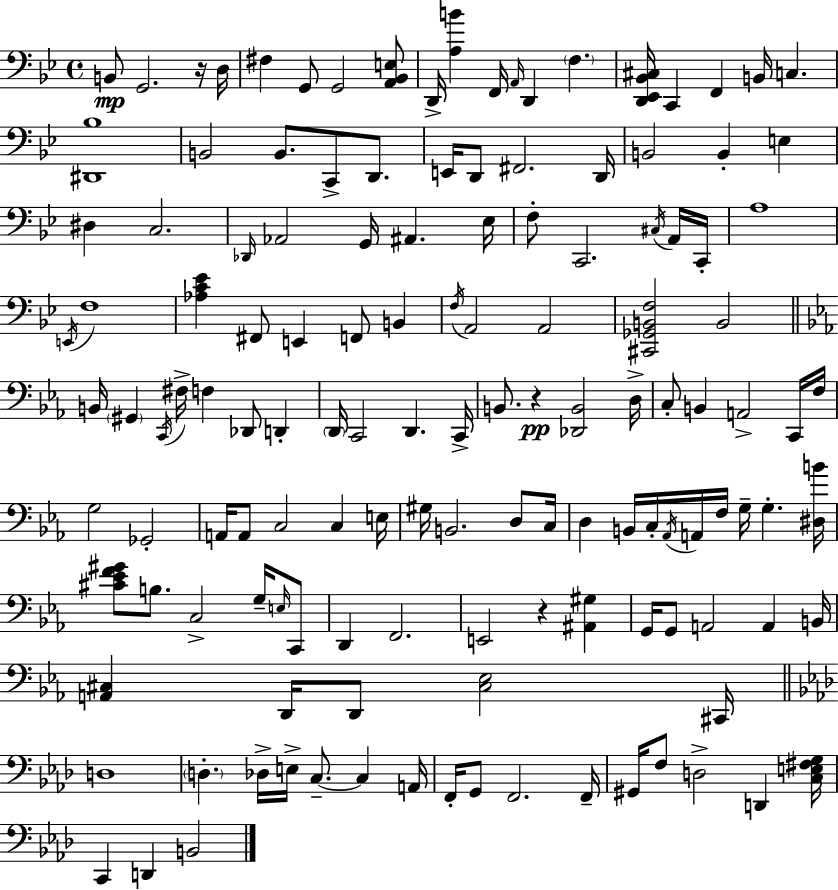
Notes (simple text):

B2/e G2/h. R/s D3/s F#3/q G2/e G2/h [A2,Bb2,E3]/e D2/s [A3,B4]/q F2/s {A2/s} D2/q F3/q. [D2,Eb2,Bb2,C#3]/s C2/q F2/q B2/s C3/q. [D#2,Bb3]/w B2/h B2/e. C2/e D2/e. E2/s D2/e F#2/h. D2/s B2/h B2/q E3/q D#3/q C3/h. {Db2/s} Ab2/h G2/s A#2/q. Eb3/s F3/e C2/h. {C#3/s} A2/s C2/s A3/w {E2/s} F3/w [Ab3,C4,Eb4]/q F#2/e E2/q F2/e B2/q {F3/s} A2/h A2/h [C#2,Gb2,B2,F3]/h B2/h B2/s G#2/q {C2/s} F#3/s F3/q Db2/e D2/q D2/s C2/h D2/q. C2/s B2/e. R/q [Db2,B2]/h D3/s C3/e B2/q A2/h C2/s F3/s G3/h Gb2/h A2/s A2/e C3/h C3/q E3/s G#3/s B2/h. D3/e C3/s D3/q B2/s C3/s {Ab2/s} A2/s F3/s G3/s G3/q. [D#3,B4]/s [C#4,Eb4,F4,G#4]/e B3/e. C3/h G3/s {E3/s} C2/e D2/q F2/h. E2/h R/q [A#2,G#3]/q G2/s G2/e A2/h A2/q B2/s [A2,C#3]/q D2/s D2/e [C#3,Eb3]/h C#2/s D3/w D3/q. Db3/s E3/s C3/e. C3/q A2/s F2/s G2/e F2/h. F2/s G#2/s F3/e D3/h D2/q [C3,E3,F#3,G3]/s C2/q D2/q B2/h